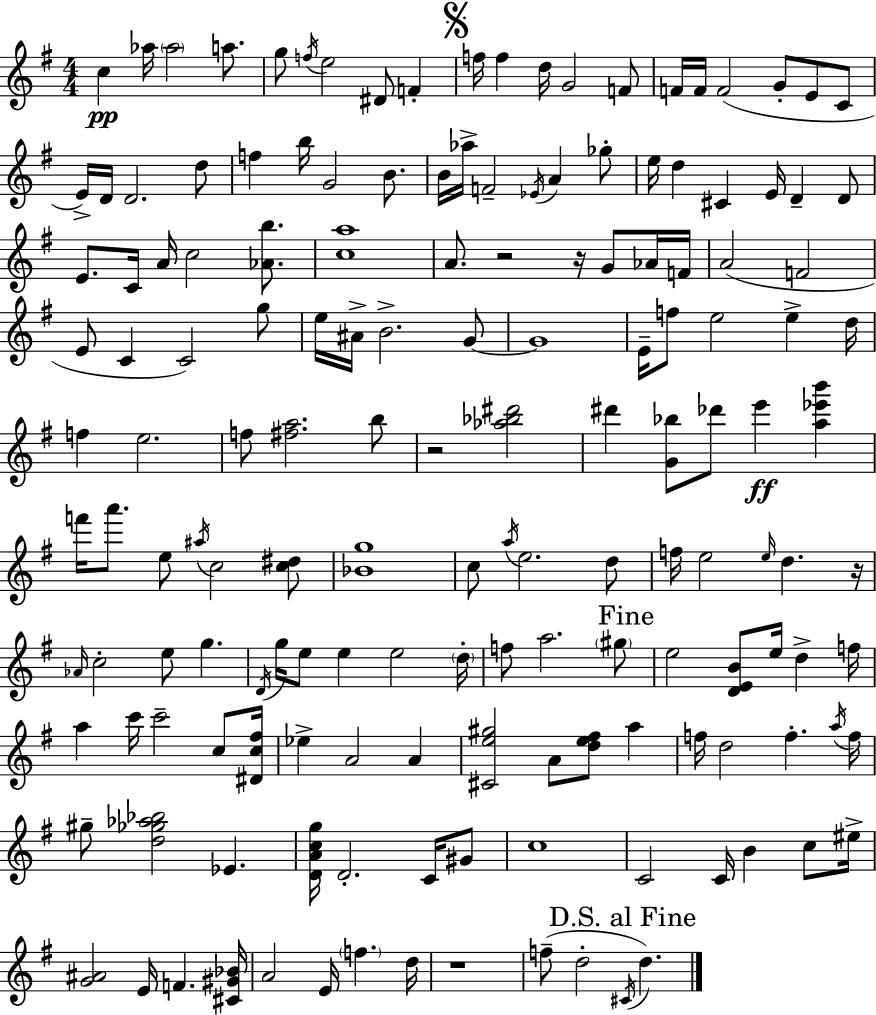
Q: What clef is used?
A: treble